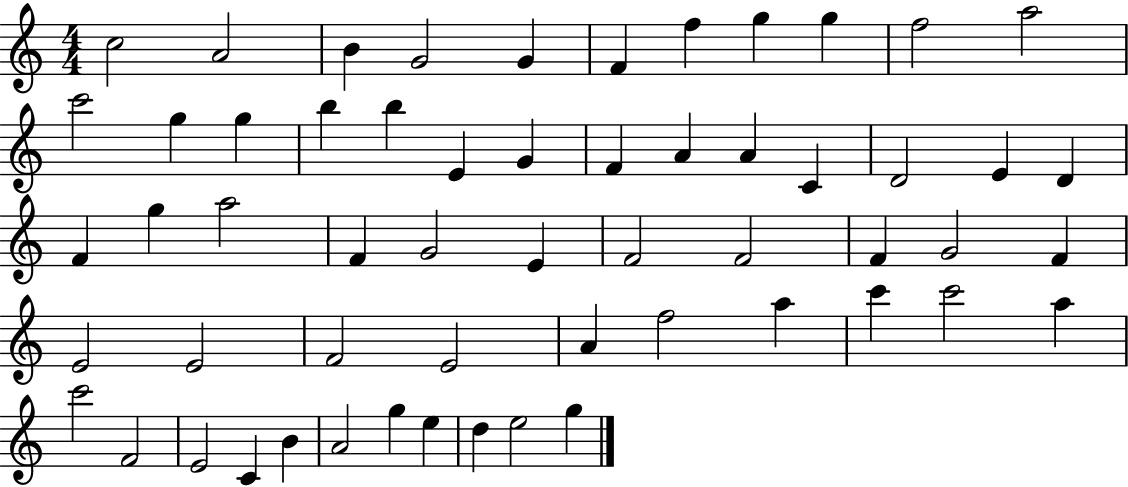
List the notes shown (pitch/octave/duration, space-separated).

C5/h A4/h B4/q G4/h G4/q F4/q F5/q G5/q G5/q F5/h A5/h C6/h G5/q G5/q B5/q B5/q E4/q G4/q F4/q A4/q A4/q C4/q D4/h E4/q D4/q F4/q G5/q A5/h F4/q G4/h E4/q F4/h F4/h F4/q G4/h F4/q E4/h E4/h F4/h E4/h A4/q F5/h A5/q C6/q C6/h A5/q C6/h F4/h E4/h C4/q B4/q A4/h G5/q E5/q D5/q E5/h G5/q